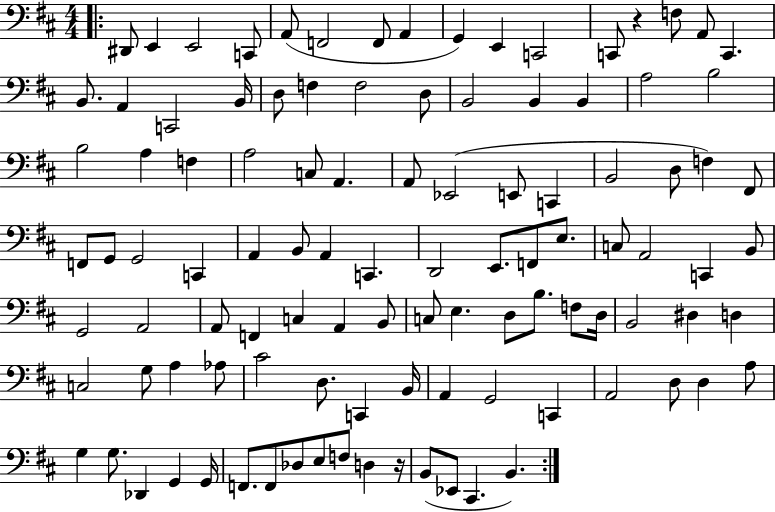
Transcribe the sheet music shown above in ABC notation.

X:1
T:
M:4/4
L:1/8
K:D clef=bass
|: ^D,, E,,2 E,,4 =C,, | (A,, =F,,4 =F,, A,,2 | G,,2) E,,2 =C,,4 | =C,, z2 =F, A,, =C,,3 |
B,,3/2 A,,2 =C,,4 B,,/2 | D, =F,2 =F,4 D, | B,,4 B,,2 B,,2 | A,4 B,4 |
B,4 A,2 =F,2 | A,4 =C, A,,3 | A,, (_E,,4 =E,, =C,,2 | B,,4 D, =F,2) ^F,, |
=F,, G,, G,,4 =C,,2 | A,,2 B,, A,,2 =C,,3 | D,,4 E,,3/2 =F,, E,3/2 | =C, A,,4 =C,,2 B,, |
G,,4 A,,4 | A,, =F,,2 =C,2 A,,2 B,, | =C, E,3 D, B,3/2 =F, D,/2 | B,,4 ^D,2 =D,2 |
=C,4 G, A,2 _A, | C4 D,3/2 =C,,2 B,,/2 | A,,2 G,,4 =C,,2 | A,,4 D, D,2 A, |
G,2 G,3/2 _D,,2 G,,2 G,,/2 | =F,,3/2 =F,, _D, E, =F, =D,2 z/2 | (B,, _E,, C,,3 B,,3) :|